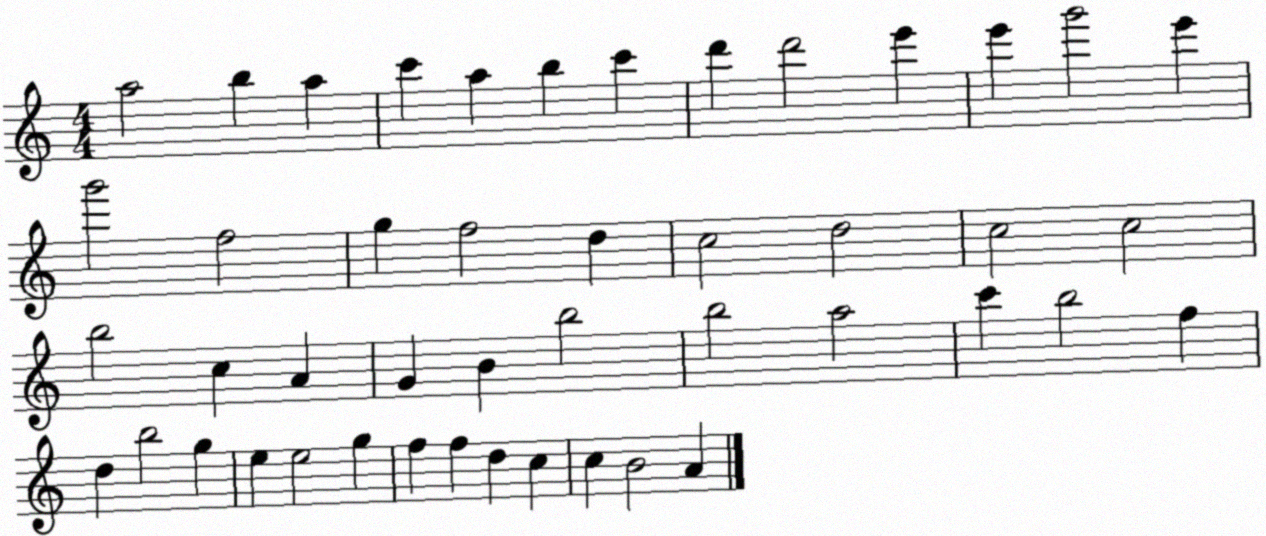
X:1
T:
M:4/4
L:1/8
K:C
a4 b2 a2 | c'2 a2 b2 c'2 | d'2 d'4 e'2 | e'2 g'4 e'2 |
g'4 f4 | g2 f4 d2 | c4 d4 | c4 c4 |
b4 c2 A2 | G2 B2 b4 | b4 a4 | c'2 b4 f2 |
d2 b4 g2 | e2 e4 g2 | f2 f2 d2 c2 | c2 B4 A2 |]